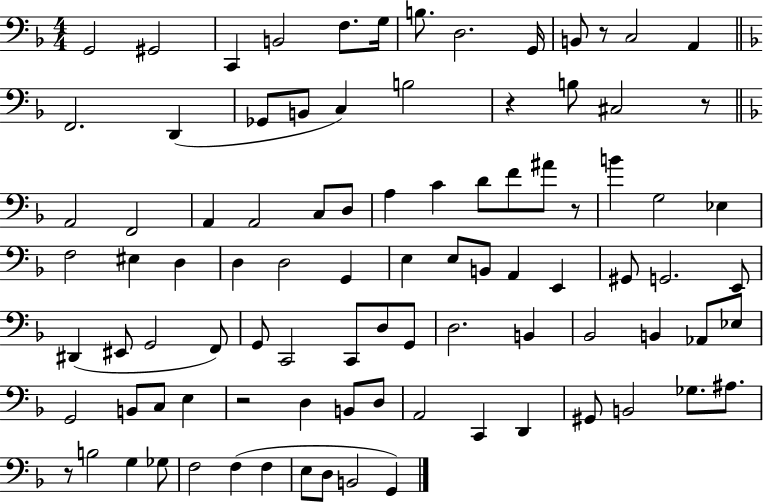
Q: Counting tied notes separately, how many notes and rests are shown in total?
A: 93